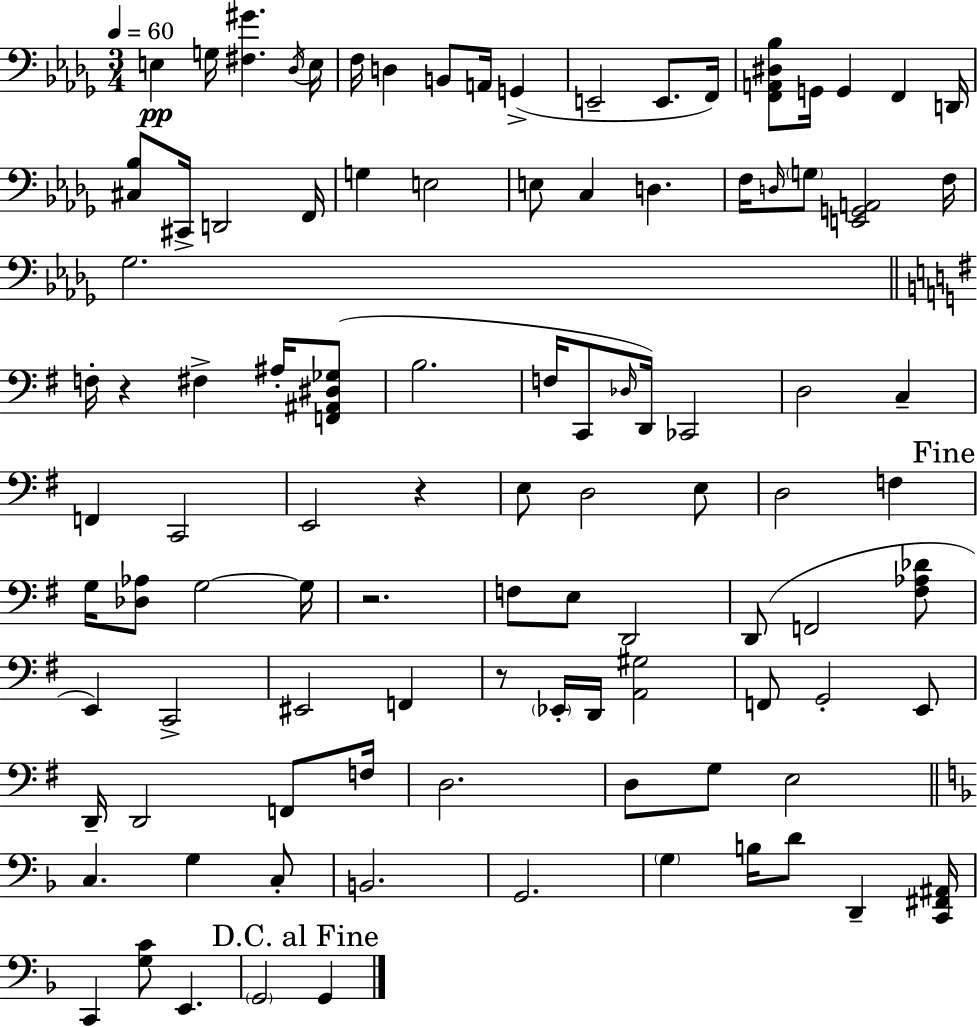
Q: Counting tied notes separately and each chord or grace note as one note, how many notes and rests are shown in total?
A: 100